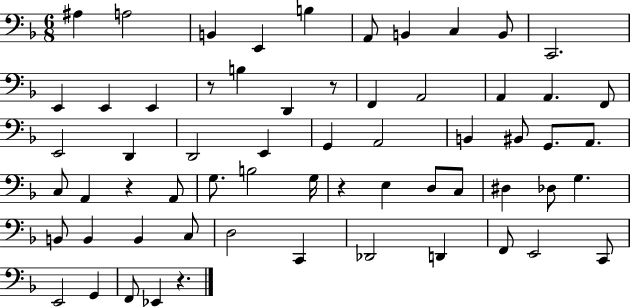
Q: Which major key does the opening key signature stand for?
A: F major